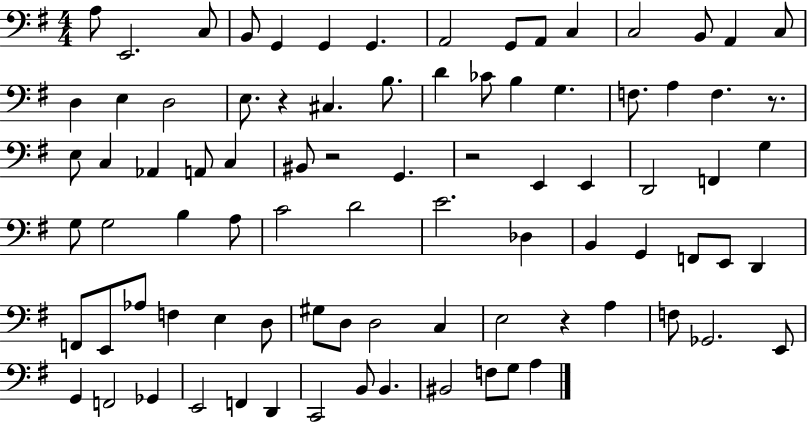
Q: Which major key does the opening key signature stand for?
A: G major